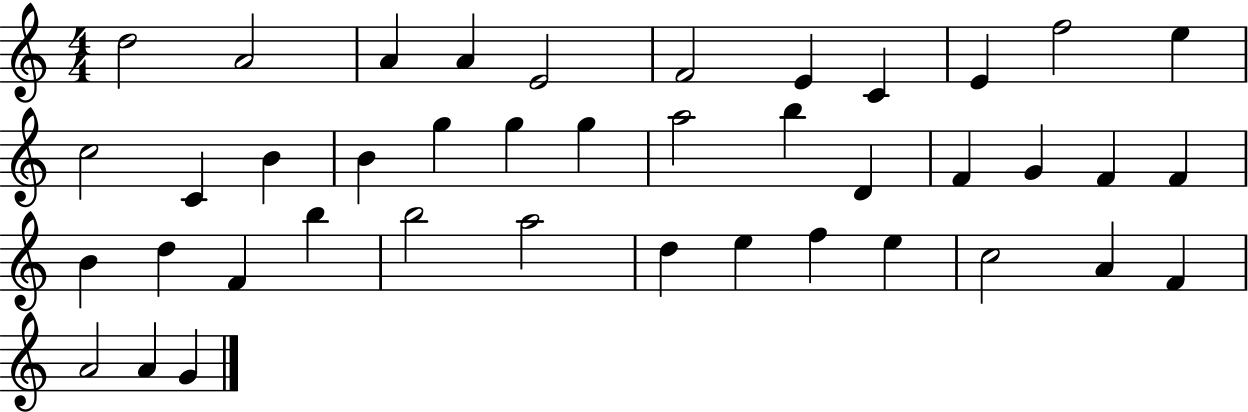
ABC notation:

X:1
T:
M:4/4
L:1/8
K:C
d4 A4 | A2 A2 E4 | F4 E2 C2 | E2 f4 e2 |
c4 C2 B2 | B2 g2 g2 g2 | a4 b2 D2 | F2 G2 F2 F2 |
B2 d2 F2 b2 | b4 a4 | d2 e2 f2 e2 | c4 A2 F2 |
A4 A2 G2 |]